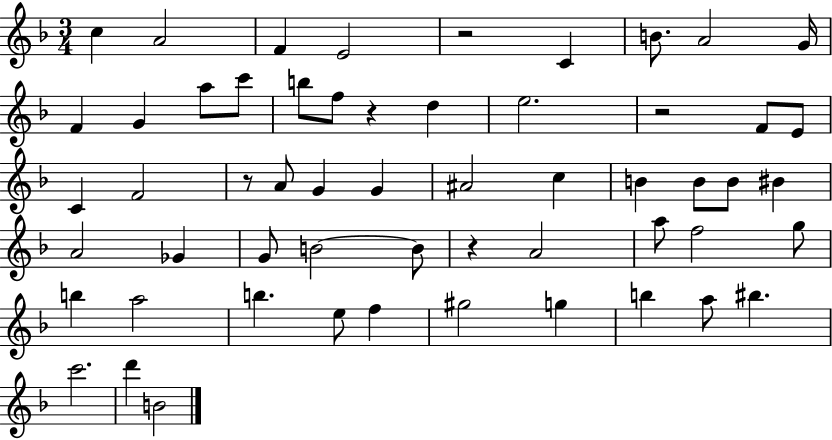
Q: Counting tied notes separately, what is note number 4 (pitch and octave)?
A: E4